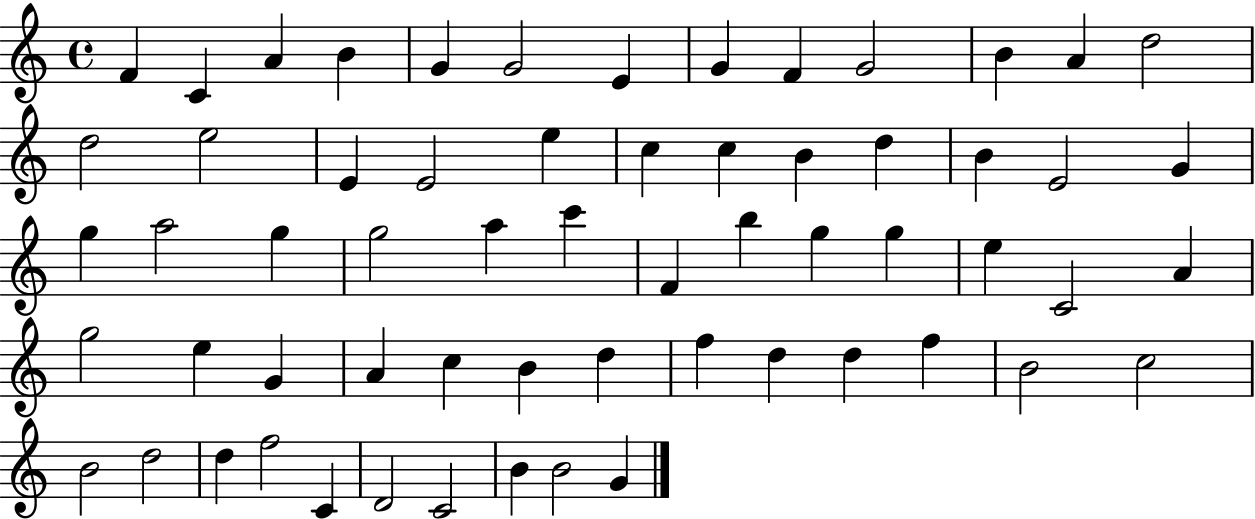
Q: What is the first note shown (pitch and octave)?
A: F4